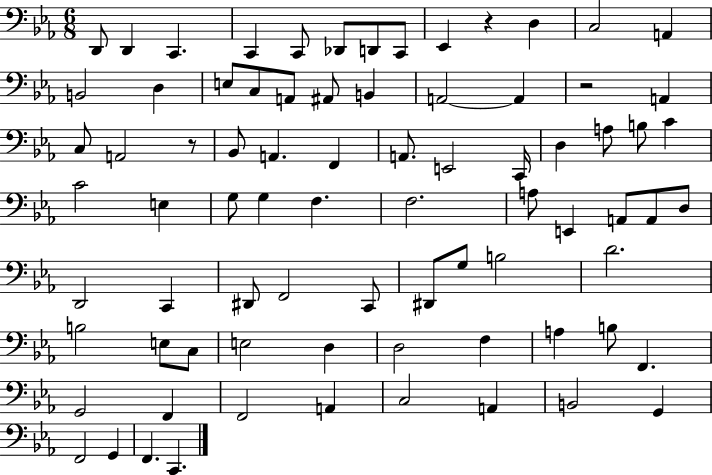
D2/e D2/q C2/q. C2/q C2/e Db2/e D2/e C2/e Eb2/q R/q D3/q C3/h A2/q B2/h D3/q E3/e C3/e A2/e A#2/e B2/q A2/h A2/q R/h A2/q C3/e A2/h R/e Bb2/e A2/q. F2/q A2/e. E2/h C2/s D3/q A3/e B3/e C4/q C4/h E3/q G3/e G3/q F3/q. F3/h. A3/e E2/q A2/e A2/e D3/e D2/h C2/q D#2/e F2/h C2/e D#2/e G3/e B3/h D4/h. B3/h E3/e C3/e E3/h D3/q D3/h F3/q A3/q B3/e F2/q. G2/h F2/q F2/h A2/q C3/h A2/q B2/h G2/q F2/h G2/q F2/q. C2/q.